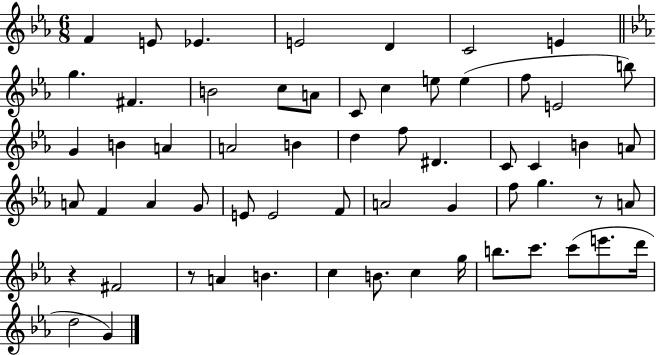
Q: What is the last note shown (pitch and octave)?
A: G4